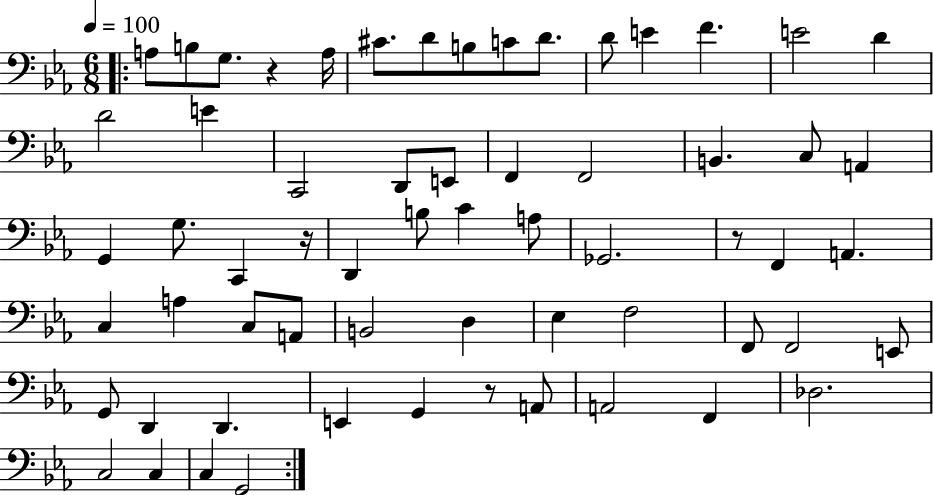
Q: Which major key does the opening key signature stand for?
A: Eb major